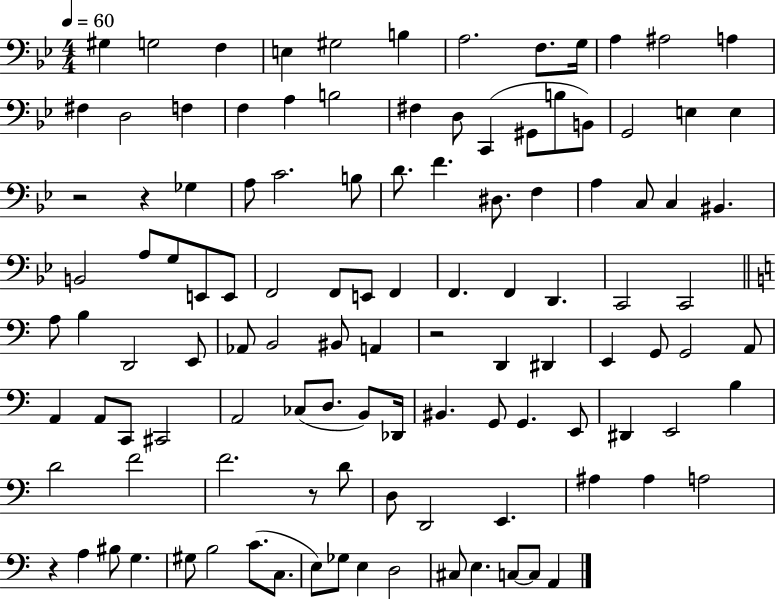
{
  \clef bass
  \numericTimeSignature
  \time 4/4
  \key bes \major
  \tempo 4 = 60
  gis4 g2 f4 | e4 gis2 b4 | a2. f8. g16 | a4 ais2 a4 | \break fis4 d2 f4 | f4 a4 b2 | fis4 d8 c,4( gis,8 b8 b,8) | g,2 e4 e4 | \break r2 r4 ges4 | a8 c'2. b8 | d'8. f'4. dis8. f4 | a4 c8 c4 bis,4. | \break b,2 a8 g8 e,8 e,8 | f,2 f,8 e,8 f,4 | f,4. f,4 d,4. | c,2 c,2 | \break \bar "||" \break \key c \major a8 b4 d,2 e,8 | aes,8 b,2 bis,8 a,4 | r2 d,4 dis,4 | e,4 g,8 g,2 a,8 | \break a,4 a,8 c,8 cis,2 | a,2 ces8( d8. b,8) des,16 | bis,4. g,8 g,4. e,8 | dis,4 e,2 b4 | \break d'2 f'2 | f'2. r8 d'8 | d8 d,2 e,4. | ais4 ais4 a2 | \break r4 a4 bis8 g4. | gis8 b2 c'8.( c8. | e8) ges8 e4 d2 | cis8 e4. c8~ c8 a,4 | \break \bar "|."
}